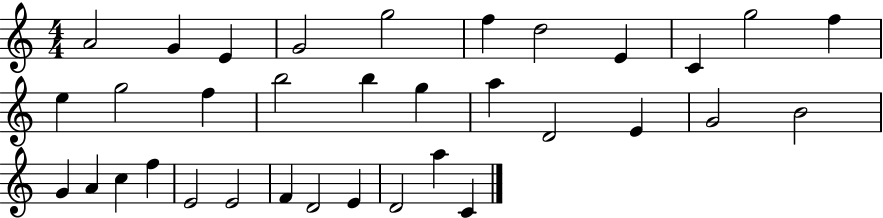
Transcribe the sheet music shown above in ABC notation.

X:1
T:
M:4/4
L:1/8
K:C
A4 G2 E2 | G4 g4 | f2 d4 E2 | C2 g4 f2 |
e2 g4 f2 | b4 b2 g2 | a2 D4 E2 | G4 B4 |
G2 A2 c2 f2 | E4 E4 | F2 D4 E2 | D4 a2 C2 |]